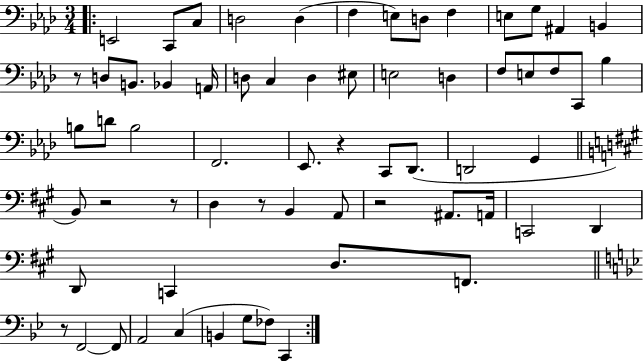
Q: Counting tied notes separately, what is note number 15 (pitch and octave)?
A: B2